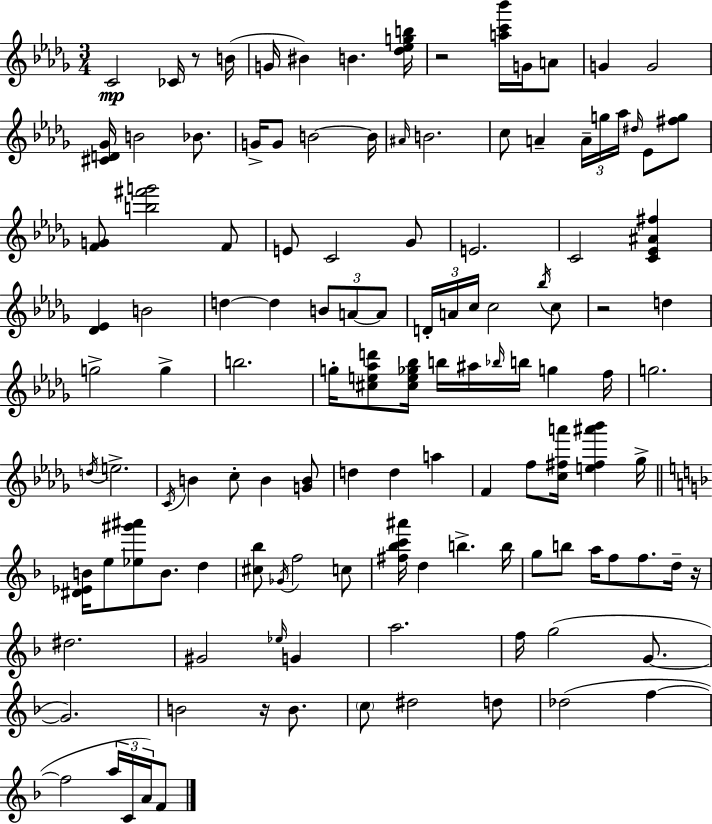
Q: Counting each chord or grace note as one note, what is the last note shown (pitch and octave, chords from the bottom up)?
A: F4